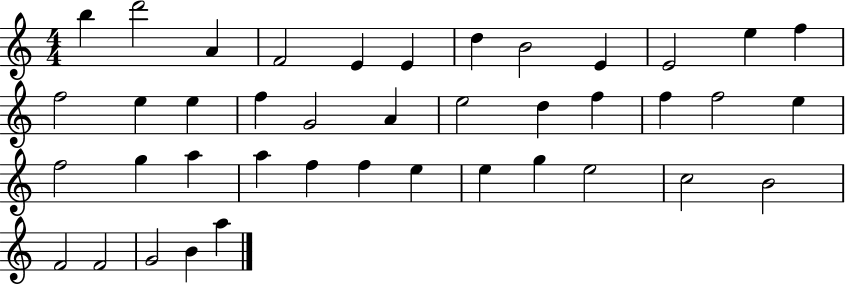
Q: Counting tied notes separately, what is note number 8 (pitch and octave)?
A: B4